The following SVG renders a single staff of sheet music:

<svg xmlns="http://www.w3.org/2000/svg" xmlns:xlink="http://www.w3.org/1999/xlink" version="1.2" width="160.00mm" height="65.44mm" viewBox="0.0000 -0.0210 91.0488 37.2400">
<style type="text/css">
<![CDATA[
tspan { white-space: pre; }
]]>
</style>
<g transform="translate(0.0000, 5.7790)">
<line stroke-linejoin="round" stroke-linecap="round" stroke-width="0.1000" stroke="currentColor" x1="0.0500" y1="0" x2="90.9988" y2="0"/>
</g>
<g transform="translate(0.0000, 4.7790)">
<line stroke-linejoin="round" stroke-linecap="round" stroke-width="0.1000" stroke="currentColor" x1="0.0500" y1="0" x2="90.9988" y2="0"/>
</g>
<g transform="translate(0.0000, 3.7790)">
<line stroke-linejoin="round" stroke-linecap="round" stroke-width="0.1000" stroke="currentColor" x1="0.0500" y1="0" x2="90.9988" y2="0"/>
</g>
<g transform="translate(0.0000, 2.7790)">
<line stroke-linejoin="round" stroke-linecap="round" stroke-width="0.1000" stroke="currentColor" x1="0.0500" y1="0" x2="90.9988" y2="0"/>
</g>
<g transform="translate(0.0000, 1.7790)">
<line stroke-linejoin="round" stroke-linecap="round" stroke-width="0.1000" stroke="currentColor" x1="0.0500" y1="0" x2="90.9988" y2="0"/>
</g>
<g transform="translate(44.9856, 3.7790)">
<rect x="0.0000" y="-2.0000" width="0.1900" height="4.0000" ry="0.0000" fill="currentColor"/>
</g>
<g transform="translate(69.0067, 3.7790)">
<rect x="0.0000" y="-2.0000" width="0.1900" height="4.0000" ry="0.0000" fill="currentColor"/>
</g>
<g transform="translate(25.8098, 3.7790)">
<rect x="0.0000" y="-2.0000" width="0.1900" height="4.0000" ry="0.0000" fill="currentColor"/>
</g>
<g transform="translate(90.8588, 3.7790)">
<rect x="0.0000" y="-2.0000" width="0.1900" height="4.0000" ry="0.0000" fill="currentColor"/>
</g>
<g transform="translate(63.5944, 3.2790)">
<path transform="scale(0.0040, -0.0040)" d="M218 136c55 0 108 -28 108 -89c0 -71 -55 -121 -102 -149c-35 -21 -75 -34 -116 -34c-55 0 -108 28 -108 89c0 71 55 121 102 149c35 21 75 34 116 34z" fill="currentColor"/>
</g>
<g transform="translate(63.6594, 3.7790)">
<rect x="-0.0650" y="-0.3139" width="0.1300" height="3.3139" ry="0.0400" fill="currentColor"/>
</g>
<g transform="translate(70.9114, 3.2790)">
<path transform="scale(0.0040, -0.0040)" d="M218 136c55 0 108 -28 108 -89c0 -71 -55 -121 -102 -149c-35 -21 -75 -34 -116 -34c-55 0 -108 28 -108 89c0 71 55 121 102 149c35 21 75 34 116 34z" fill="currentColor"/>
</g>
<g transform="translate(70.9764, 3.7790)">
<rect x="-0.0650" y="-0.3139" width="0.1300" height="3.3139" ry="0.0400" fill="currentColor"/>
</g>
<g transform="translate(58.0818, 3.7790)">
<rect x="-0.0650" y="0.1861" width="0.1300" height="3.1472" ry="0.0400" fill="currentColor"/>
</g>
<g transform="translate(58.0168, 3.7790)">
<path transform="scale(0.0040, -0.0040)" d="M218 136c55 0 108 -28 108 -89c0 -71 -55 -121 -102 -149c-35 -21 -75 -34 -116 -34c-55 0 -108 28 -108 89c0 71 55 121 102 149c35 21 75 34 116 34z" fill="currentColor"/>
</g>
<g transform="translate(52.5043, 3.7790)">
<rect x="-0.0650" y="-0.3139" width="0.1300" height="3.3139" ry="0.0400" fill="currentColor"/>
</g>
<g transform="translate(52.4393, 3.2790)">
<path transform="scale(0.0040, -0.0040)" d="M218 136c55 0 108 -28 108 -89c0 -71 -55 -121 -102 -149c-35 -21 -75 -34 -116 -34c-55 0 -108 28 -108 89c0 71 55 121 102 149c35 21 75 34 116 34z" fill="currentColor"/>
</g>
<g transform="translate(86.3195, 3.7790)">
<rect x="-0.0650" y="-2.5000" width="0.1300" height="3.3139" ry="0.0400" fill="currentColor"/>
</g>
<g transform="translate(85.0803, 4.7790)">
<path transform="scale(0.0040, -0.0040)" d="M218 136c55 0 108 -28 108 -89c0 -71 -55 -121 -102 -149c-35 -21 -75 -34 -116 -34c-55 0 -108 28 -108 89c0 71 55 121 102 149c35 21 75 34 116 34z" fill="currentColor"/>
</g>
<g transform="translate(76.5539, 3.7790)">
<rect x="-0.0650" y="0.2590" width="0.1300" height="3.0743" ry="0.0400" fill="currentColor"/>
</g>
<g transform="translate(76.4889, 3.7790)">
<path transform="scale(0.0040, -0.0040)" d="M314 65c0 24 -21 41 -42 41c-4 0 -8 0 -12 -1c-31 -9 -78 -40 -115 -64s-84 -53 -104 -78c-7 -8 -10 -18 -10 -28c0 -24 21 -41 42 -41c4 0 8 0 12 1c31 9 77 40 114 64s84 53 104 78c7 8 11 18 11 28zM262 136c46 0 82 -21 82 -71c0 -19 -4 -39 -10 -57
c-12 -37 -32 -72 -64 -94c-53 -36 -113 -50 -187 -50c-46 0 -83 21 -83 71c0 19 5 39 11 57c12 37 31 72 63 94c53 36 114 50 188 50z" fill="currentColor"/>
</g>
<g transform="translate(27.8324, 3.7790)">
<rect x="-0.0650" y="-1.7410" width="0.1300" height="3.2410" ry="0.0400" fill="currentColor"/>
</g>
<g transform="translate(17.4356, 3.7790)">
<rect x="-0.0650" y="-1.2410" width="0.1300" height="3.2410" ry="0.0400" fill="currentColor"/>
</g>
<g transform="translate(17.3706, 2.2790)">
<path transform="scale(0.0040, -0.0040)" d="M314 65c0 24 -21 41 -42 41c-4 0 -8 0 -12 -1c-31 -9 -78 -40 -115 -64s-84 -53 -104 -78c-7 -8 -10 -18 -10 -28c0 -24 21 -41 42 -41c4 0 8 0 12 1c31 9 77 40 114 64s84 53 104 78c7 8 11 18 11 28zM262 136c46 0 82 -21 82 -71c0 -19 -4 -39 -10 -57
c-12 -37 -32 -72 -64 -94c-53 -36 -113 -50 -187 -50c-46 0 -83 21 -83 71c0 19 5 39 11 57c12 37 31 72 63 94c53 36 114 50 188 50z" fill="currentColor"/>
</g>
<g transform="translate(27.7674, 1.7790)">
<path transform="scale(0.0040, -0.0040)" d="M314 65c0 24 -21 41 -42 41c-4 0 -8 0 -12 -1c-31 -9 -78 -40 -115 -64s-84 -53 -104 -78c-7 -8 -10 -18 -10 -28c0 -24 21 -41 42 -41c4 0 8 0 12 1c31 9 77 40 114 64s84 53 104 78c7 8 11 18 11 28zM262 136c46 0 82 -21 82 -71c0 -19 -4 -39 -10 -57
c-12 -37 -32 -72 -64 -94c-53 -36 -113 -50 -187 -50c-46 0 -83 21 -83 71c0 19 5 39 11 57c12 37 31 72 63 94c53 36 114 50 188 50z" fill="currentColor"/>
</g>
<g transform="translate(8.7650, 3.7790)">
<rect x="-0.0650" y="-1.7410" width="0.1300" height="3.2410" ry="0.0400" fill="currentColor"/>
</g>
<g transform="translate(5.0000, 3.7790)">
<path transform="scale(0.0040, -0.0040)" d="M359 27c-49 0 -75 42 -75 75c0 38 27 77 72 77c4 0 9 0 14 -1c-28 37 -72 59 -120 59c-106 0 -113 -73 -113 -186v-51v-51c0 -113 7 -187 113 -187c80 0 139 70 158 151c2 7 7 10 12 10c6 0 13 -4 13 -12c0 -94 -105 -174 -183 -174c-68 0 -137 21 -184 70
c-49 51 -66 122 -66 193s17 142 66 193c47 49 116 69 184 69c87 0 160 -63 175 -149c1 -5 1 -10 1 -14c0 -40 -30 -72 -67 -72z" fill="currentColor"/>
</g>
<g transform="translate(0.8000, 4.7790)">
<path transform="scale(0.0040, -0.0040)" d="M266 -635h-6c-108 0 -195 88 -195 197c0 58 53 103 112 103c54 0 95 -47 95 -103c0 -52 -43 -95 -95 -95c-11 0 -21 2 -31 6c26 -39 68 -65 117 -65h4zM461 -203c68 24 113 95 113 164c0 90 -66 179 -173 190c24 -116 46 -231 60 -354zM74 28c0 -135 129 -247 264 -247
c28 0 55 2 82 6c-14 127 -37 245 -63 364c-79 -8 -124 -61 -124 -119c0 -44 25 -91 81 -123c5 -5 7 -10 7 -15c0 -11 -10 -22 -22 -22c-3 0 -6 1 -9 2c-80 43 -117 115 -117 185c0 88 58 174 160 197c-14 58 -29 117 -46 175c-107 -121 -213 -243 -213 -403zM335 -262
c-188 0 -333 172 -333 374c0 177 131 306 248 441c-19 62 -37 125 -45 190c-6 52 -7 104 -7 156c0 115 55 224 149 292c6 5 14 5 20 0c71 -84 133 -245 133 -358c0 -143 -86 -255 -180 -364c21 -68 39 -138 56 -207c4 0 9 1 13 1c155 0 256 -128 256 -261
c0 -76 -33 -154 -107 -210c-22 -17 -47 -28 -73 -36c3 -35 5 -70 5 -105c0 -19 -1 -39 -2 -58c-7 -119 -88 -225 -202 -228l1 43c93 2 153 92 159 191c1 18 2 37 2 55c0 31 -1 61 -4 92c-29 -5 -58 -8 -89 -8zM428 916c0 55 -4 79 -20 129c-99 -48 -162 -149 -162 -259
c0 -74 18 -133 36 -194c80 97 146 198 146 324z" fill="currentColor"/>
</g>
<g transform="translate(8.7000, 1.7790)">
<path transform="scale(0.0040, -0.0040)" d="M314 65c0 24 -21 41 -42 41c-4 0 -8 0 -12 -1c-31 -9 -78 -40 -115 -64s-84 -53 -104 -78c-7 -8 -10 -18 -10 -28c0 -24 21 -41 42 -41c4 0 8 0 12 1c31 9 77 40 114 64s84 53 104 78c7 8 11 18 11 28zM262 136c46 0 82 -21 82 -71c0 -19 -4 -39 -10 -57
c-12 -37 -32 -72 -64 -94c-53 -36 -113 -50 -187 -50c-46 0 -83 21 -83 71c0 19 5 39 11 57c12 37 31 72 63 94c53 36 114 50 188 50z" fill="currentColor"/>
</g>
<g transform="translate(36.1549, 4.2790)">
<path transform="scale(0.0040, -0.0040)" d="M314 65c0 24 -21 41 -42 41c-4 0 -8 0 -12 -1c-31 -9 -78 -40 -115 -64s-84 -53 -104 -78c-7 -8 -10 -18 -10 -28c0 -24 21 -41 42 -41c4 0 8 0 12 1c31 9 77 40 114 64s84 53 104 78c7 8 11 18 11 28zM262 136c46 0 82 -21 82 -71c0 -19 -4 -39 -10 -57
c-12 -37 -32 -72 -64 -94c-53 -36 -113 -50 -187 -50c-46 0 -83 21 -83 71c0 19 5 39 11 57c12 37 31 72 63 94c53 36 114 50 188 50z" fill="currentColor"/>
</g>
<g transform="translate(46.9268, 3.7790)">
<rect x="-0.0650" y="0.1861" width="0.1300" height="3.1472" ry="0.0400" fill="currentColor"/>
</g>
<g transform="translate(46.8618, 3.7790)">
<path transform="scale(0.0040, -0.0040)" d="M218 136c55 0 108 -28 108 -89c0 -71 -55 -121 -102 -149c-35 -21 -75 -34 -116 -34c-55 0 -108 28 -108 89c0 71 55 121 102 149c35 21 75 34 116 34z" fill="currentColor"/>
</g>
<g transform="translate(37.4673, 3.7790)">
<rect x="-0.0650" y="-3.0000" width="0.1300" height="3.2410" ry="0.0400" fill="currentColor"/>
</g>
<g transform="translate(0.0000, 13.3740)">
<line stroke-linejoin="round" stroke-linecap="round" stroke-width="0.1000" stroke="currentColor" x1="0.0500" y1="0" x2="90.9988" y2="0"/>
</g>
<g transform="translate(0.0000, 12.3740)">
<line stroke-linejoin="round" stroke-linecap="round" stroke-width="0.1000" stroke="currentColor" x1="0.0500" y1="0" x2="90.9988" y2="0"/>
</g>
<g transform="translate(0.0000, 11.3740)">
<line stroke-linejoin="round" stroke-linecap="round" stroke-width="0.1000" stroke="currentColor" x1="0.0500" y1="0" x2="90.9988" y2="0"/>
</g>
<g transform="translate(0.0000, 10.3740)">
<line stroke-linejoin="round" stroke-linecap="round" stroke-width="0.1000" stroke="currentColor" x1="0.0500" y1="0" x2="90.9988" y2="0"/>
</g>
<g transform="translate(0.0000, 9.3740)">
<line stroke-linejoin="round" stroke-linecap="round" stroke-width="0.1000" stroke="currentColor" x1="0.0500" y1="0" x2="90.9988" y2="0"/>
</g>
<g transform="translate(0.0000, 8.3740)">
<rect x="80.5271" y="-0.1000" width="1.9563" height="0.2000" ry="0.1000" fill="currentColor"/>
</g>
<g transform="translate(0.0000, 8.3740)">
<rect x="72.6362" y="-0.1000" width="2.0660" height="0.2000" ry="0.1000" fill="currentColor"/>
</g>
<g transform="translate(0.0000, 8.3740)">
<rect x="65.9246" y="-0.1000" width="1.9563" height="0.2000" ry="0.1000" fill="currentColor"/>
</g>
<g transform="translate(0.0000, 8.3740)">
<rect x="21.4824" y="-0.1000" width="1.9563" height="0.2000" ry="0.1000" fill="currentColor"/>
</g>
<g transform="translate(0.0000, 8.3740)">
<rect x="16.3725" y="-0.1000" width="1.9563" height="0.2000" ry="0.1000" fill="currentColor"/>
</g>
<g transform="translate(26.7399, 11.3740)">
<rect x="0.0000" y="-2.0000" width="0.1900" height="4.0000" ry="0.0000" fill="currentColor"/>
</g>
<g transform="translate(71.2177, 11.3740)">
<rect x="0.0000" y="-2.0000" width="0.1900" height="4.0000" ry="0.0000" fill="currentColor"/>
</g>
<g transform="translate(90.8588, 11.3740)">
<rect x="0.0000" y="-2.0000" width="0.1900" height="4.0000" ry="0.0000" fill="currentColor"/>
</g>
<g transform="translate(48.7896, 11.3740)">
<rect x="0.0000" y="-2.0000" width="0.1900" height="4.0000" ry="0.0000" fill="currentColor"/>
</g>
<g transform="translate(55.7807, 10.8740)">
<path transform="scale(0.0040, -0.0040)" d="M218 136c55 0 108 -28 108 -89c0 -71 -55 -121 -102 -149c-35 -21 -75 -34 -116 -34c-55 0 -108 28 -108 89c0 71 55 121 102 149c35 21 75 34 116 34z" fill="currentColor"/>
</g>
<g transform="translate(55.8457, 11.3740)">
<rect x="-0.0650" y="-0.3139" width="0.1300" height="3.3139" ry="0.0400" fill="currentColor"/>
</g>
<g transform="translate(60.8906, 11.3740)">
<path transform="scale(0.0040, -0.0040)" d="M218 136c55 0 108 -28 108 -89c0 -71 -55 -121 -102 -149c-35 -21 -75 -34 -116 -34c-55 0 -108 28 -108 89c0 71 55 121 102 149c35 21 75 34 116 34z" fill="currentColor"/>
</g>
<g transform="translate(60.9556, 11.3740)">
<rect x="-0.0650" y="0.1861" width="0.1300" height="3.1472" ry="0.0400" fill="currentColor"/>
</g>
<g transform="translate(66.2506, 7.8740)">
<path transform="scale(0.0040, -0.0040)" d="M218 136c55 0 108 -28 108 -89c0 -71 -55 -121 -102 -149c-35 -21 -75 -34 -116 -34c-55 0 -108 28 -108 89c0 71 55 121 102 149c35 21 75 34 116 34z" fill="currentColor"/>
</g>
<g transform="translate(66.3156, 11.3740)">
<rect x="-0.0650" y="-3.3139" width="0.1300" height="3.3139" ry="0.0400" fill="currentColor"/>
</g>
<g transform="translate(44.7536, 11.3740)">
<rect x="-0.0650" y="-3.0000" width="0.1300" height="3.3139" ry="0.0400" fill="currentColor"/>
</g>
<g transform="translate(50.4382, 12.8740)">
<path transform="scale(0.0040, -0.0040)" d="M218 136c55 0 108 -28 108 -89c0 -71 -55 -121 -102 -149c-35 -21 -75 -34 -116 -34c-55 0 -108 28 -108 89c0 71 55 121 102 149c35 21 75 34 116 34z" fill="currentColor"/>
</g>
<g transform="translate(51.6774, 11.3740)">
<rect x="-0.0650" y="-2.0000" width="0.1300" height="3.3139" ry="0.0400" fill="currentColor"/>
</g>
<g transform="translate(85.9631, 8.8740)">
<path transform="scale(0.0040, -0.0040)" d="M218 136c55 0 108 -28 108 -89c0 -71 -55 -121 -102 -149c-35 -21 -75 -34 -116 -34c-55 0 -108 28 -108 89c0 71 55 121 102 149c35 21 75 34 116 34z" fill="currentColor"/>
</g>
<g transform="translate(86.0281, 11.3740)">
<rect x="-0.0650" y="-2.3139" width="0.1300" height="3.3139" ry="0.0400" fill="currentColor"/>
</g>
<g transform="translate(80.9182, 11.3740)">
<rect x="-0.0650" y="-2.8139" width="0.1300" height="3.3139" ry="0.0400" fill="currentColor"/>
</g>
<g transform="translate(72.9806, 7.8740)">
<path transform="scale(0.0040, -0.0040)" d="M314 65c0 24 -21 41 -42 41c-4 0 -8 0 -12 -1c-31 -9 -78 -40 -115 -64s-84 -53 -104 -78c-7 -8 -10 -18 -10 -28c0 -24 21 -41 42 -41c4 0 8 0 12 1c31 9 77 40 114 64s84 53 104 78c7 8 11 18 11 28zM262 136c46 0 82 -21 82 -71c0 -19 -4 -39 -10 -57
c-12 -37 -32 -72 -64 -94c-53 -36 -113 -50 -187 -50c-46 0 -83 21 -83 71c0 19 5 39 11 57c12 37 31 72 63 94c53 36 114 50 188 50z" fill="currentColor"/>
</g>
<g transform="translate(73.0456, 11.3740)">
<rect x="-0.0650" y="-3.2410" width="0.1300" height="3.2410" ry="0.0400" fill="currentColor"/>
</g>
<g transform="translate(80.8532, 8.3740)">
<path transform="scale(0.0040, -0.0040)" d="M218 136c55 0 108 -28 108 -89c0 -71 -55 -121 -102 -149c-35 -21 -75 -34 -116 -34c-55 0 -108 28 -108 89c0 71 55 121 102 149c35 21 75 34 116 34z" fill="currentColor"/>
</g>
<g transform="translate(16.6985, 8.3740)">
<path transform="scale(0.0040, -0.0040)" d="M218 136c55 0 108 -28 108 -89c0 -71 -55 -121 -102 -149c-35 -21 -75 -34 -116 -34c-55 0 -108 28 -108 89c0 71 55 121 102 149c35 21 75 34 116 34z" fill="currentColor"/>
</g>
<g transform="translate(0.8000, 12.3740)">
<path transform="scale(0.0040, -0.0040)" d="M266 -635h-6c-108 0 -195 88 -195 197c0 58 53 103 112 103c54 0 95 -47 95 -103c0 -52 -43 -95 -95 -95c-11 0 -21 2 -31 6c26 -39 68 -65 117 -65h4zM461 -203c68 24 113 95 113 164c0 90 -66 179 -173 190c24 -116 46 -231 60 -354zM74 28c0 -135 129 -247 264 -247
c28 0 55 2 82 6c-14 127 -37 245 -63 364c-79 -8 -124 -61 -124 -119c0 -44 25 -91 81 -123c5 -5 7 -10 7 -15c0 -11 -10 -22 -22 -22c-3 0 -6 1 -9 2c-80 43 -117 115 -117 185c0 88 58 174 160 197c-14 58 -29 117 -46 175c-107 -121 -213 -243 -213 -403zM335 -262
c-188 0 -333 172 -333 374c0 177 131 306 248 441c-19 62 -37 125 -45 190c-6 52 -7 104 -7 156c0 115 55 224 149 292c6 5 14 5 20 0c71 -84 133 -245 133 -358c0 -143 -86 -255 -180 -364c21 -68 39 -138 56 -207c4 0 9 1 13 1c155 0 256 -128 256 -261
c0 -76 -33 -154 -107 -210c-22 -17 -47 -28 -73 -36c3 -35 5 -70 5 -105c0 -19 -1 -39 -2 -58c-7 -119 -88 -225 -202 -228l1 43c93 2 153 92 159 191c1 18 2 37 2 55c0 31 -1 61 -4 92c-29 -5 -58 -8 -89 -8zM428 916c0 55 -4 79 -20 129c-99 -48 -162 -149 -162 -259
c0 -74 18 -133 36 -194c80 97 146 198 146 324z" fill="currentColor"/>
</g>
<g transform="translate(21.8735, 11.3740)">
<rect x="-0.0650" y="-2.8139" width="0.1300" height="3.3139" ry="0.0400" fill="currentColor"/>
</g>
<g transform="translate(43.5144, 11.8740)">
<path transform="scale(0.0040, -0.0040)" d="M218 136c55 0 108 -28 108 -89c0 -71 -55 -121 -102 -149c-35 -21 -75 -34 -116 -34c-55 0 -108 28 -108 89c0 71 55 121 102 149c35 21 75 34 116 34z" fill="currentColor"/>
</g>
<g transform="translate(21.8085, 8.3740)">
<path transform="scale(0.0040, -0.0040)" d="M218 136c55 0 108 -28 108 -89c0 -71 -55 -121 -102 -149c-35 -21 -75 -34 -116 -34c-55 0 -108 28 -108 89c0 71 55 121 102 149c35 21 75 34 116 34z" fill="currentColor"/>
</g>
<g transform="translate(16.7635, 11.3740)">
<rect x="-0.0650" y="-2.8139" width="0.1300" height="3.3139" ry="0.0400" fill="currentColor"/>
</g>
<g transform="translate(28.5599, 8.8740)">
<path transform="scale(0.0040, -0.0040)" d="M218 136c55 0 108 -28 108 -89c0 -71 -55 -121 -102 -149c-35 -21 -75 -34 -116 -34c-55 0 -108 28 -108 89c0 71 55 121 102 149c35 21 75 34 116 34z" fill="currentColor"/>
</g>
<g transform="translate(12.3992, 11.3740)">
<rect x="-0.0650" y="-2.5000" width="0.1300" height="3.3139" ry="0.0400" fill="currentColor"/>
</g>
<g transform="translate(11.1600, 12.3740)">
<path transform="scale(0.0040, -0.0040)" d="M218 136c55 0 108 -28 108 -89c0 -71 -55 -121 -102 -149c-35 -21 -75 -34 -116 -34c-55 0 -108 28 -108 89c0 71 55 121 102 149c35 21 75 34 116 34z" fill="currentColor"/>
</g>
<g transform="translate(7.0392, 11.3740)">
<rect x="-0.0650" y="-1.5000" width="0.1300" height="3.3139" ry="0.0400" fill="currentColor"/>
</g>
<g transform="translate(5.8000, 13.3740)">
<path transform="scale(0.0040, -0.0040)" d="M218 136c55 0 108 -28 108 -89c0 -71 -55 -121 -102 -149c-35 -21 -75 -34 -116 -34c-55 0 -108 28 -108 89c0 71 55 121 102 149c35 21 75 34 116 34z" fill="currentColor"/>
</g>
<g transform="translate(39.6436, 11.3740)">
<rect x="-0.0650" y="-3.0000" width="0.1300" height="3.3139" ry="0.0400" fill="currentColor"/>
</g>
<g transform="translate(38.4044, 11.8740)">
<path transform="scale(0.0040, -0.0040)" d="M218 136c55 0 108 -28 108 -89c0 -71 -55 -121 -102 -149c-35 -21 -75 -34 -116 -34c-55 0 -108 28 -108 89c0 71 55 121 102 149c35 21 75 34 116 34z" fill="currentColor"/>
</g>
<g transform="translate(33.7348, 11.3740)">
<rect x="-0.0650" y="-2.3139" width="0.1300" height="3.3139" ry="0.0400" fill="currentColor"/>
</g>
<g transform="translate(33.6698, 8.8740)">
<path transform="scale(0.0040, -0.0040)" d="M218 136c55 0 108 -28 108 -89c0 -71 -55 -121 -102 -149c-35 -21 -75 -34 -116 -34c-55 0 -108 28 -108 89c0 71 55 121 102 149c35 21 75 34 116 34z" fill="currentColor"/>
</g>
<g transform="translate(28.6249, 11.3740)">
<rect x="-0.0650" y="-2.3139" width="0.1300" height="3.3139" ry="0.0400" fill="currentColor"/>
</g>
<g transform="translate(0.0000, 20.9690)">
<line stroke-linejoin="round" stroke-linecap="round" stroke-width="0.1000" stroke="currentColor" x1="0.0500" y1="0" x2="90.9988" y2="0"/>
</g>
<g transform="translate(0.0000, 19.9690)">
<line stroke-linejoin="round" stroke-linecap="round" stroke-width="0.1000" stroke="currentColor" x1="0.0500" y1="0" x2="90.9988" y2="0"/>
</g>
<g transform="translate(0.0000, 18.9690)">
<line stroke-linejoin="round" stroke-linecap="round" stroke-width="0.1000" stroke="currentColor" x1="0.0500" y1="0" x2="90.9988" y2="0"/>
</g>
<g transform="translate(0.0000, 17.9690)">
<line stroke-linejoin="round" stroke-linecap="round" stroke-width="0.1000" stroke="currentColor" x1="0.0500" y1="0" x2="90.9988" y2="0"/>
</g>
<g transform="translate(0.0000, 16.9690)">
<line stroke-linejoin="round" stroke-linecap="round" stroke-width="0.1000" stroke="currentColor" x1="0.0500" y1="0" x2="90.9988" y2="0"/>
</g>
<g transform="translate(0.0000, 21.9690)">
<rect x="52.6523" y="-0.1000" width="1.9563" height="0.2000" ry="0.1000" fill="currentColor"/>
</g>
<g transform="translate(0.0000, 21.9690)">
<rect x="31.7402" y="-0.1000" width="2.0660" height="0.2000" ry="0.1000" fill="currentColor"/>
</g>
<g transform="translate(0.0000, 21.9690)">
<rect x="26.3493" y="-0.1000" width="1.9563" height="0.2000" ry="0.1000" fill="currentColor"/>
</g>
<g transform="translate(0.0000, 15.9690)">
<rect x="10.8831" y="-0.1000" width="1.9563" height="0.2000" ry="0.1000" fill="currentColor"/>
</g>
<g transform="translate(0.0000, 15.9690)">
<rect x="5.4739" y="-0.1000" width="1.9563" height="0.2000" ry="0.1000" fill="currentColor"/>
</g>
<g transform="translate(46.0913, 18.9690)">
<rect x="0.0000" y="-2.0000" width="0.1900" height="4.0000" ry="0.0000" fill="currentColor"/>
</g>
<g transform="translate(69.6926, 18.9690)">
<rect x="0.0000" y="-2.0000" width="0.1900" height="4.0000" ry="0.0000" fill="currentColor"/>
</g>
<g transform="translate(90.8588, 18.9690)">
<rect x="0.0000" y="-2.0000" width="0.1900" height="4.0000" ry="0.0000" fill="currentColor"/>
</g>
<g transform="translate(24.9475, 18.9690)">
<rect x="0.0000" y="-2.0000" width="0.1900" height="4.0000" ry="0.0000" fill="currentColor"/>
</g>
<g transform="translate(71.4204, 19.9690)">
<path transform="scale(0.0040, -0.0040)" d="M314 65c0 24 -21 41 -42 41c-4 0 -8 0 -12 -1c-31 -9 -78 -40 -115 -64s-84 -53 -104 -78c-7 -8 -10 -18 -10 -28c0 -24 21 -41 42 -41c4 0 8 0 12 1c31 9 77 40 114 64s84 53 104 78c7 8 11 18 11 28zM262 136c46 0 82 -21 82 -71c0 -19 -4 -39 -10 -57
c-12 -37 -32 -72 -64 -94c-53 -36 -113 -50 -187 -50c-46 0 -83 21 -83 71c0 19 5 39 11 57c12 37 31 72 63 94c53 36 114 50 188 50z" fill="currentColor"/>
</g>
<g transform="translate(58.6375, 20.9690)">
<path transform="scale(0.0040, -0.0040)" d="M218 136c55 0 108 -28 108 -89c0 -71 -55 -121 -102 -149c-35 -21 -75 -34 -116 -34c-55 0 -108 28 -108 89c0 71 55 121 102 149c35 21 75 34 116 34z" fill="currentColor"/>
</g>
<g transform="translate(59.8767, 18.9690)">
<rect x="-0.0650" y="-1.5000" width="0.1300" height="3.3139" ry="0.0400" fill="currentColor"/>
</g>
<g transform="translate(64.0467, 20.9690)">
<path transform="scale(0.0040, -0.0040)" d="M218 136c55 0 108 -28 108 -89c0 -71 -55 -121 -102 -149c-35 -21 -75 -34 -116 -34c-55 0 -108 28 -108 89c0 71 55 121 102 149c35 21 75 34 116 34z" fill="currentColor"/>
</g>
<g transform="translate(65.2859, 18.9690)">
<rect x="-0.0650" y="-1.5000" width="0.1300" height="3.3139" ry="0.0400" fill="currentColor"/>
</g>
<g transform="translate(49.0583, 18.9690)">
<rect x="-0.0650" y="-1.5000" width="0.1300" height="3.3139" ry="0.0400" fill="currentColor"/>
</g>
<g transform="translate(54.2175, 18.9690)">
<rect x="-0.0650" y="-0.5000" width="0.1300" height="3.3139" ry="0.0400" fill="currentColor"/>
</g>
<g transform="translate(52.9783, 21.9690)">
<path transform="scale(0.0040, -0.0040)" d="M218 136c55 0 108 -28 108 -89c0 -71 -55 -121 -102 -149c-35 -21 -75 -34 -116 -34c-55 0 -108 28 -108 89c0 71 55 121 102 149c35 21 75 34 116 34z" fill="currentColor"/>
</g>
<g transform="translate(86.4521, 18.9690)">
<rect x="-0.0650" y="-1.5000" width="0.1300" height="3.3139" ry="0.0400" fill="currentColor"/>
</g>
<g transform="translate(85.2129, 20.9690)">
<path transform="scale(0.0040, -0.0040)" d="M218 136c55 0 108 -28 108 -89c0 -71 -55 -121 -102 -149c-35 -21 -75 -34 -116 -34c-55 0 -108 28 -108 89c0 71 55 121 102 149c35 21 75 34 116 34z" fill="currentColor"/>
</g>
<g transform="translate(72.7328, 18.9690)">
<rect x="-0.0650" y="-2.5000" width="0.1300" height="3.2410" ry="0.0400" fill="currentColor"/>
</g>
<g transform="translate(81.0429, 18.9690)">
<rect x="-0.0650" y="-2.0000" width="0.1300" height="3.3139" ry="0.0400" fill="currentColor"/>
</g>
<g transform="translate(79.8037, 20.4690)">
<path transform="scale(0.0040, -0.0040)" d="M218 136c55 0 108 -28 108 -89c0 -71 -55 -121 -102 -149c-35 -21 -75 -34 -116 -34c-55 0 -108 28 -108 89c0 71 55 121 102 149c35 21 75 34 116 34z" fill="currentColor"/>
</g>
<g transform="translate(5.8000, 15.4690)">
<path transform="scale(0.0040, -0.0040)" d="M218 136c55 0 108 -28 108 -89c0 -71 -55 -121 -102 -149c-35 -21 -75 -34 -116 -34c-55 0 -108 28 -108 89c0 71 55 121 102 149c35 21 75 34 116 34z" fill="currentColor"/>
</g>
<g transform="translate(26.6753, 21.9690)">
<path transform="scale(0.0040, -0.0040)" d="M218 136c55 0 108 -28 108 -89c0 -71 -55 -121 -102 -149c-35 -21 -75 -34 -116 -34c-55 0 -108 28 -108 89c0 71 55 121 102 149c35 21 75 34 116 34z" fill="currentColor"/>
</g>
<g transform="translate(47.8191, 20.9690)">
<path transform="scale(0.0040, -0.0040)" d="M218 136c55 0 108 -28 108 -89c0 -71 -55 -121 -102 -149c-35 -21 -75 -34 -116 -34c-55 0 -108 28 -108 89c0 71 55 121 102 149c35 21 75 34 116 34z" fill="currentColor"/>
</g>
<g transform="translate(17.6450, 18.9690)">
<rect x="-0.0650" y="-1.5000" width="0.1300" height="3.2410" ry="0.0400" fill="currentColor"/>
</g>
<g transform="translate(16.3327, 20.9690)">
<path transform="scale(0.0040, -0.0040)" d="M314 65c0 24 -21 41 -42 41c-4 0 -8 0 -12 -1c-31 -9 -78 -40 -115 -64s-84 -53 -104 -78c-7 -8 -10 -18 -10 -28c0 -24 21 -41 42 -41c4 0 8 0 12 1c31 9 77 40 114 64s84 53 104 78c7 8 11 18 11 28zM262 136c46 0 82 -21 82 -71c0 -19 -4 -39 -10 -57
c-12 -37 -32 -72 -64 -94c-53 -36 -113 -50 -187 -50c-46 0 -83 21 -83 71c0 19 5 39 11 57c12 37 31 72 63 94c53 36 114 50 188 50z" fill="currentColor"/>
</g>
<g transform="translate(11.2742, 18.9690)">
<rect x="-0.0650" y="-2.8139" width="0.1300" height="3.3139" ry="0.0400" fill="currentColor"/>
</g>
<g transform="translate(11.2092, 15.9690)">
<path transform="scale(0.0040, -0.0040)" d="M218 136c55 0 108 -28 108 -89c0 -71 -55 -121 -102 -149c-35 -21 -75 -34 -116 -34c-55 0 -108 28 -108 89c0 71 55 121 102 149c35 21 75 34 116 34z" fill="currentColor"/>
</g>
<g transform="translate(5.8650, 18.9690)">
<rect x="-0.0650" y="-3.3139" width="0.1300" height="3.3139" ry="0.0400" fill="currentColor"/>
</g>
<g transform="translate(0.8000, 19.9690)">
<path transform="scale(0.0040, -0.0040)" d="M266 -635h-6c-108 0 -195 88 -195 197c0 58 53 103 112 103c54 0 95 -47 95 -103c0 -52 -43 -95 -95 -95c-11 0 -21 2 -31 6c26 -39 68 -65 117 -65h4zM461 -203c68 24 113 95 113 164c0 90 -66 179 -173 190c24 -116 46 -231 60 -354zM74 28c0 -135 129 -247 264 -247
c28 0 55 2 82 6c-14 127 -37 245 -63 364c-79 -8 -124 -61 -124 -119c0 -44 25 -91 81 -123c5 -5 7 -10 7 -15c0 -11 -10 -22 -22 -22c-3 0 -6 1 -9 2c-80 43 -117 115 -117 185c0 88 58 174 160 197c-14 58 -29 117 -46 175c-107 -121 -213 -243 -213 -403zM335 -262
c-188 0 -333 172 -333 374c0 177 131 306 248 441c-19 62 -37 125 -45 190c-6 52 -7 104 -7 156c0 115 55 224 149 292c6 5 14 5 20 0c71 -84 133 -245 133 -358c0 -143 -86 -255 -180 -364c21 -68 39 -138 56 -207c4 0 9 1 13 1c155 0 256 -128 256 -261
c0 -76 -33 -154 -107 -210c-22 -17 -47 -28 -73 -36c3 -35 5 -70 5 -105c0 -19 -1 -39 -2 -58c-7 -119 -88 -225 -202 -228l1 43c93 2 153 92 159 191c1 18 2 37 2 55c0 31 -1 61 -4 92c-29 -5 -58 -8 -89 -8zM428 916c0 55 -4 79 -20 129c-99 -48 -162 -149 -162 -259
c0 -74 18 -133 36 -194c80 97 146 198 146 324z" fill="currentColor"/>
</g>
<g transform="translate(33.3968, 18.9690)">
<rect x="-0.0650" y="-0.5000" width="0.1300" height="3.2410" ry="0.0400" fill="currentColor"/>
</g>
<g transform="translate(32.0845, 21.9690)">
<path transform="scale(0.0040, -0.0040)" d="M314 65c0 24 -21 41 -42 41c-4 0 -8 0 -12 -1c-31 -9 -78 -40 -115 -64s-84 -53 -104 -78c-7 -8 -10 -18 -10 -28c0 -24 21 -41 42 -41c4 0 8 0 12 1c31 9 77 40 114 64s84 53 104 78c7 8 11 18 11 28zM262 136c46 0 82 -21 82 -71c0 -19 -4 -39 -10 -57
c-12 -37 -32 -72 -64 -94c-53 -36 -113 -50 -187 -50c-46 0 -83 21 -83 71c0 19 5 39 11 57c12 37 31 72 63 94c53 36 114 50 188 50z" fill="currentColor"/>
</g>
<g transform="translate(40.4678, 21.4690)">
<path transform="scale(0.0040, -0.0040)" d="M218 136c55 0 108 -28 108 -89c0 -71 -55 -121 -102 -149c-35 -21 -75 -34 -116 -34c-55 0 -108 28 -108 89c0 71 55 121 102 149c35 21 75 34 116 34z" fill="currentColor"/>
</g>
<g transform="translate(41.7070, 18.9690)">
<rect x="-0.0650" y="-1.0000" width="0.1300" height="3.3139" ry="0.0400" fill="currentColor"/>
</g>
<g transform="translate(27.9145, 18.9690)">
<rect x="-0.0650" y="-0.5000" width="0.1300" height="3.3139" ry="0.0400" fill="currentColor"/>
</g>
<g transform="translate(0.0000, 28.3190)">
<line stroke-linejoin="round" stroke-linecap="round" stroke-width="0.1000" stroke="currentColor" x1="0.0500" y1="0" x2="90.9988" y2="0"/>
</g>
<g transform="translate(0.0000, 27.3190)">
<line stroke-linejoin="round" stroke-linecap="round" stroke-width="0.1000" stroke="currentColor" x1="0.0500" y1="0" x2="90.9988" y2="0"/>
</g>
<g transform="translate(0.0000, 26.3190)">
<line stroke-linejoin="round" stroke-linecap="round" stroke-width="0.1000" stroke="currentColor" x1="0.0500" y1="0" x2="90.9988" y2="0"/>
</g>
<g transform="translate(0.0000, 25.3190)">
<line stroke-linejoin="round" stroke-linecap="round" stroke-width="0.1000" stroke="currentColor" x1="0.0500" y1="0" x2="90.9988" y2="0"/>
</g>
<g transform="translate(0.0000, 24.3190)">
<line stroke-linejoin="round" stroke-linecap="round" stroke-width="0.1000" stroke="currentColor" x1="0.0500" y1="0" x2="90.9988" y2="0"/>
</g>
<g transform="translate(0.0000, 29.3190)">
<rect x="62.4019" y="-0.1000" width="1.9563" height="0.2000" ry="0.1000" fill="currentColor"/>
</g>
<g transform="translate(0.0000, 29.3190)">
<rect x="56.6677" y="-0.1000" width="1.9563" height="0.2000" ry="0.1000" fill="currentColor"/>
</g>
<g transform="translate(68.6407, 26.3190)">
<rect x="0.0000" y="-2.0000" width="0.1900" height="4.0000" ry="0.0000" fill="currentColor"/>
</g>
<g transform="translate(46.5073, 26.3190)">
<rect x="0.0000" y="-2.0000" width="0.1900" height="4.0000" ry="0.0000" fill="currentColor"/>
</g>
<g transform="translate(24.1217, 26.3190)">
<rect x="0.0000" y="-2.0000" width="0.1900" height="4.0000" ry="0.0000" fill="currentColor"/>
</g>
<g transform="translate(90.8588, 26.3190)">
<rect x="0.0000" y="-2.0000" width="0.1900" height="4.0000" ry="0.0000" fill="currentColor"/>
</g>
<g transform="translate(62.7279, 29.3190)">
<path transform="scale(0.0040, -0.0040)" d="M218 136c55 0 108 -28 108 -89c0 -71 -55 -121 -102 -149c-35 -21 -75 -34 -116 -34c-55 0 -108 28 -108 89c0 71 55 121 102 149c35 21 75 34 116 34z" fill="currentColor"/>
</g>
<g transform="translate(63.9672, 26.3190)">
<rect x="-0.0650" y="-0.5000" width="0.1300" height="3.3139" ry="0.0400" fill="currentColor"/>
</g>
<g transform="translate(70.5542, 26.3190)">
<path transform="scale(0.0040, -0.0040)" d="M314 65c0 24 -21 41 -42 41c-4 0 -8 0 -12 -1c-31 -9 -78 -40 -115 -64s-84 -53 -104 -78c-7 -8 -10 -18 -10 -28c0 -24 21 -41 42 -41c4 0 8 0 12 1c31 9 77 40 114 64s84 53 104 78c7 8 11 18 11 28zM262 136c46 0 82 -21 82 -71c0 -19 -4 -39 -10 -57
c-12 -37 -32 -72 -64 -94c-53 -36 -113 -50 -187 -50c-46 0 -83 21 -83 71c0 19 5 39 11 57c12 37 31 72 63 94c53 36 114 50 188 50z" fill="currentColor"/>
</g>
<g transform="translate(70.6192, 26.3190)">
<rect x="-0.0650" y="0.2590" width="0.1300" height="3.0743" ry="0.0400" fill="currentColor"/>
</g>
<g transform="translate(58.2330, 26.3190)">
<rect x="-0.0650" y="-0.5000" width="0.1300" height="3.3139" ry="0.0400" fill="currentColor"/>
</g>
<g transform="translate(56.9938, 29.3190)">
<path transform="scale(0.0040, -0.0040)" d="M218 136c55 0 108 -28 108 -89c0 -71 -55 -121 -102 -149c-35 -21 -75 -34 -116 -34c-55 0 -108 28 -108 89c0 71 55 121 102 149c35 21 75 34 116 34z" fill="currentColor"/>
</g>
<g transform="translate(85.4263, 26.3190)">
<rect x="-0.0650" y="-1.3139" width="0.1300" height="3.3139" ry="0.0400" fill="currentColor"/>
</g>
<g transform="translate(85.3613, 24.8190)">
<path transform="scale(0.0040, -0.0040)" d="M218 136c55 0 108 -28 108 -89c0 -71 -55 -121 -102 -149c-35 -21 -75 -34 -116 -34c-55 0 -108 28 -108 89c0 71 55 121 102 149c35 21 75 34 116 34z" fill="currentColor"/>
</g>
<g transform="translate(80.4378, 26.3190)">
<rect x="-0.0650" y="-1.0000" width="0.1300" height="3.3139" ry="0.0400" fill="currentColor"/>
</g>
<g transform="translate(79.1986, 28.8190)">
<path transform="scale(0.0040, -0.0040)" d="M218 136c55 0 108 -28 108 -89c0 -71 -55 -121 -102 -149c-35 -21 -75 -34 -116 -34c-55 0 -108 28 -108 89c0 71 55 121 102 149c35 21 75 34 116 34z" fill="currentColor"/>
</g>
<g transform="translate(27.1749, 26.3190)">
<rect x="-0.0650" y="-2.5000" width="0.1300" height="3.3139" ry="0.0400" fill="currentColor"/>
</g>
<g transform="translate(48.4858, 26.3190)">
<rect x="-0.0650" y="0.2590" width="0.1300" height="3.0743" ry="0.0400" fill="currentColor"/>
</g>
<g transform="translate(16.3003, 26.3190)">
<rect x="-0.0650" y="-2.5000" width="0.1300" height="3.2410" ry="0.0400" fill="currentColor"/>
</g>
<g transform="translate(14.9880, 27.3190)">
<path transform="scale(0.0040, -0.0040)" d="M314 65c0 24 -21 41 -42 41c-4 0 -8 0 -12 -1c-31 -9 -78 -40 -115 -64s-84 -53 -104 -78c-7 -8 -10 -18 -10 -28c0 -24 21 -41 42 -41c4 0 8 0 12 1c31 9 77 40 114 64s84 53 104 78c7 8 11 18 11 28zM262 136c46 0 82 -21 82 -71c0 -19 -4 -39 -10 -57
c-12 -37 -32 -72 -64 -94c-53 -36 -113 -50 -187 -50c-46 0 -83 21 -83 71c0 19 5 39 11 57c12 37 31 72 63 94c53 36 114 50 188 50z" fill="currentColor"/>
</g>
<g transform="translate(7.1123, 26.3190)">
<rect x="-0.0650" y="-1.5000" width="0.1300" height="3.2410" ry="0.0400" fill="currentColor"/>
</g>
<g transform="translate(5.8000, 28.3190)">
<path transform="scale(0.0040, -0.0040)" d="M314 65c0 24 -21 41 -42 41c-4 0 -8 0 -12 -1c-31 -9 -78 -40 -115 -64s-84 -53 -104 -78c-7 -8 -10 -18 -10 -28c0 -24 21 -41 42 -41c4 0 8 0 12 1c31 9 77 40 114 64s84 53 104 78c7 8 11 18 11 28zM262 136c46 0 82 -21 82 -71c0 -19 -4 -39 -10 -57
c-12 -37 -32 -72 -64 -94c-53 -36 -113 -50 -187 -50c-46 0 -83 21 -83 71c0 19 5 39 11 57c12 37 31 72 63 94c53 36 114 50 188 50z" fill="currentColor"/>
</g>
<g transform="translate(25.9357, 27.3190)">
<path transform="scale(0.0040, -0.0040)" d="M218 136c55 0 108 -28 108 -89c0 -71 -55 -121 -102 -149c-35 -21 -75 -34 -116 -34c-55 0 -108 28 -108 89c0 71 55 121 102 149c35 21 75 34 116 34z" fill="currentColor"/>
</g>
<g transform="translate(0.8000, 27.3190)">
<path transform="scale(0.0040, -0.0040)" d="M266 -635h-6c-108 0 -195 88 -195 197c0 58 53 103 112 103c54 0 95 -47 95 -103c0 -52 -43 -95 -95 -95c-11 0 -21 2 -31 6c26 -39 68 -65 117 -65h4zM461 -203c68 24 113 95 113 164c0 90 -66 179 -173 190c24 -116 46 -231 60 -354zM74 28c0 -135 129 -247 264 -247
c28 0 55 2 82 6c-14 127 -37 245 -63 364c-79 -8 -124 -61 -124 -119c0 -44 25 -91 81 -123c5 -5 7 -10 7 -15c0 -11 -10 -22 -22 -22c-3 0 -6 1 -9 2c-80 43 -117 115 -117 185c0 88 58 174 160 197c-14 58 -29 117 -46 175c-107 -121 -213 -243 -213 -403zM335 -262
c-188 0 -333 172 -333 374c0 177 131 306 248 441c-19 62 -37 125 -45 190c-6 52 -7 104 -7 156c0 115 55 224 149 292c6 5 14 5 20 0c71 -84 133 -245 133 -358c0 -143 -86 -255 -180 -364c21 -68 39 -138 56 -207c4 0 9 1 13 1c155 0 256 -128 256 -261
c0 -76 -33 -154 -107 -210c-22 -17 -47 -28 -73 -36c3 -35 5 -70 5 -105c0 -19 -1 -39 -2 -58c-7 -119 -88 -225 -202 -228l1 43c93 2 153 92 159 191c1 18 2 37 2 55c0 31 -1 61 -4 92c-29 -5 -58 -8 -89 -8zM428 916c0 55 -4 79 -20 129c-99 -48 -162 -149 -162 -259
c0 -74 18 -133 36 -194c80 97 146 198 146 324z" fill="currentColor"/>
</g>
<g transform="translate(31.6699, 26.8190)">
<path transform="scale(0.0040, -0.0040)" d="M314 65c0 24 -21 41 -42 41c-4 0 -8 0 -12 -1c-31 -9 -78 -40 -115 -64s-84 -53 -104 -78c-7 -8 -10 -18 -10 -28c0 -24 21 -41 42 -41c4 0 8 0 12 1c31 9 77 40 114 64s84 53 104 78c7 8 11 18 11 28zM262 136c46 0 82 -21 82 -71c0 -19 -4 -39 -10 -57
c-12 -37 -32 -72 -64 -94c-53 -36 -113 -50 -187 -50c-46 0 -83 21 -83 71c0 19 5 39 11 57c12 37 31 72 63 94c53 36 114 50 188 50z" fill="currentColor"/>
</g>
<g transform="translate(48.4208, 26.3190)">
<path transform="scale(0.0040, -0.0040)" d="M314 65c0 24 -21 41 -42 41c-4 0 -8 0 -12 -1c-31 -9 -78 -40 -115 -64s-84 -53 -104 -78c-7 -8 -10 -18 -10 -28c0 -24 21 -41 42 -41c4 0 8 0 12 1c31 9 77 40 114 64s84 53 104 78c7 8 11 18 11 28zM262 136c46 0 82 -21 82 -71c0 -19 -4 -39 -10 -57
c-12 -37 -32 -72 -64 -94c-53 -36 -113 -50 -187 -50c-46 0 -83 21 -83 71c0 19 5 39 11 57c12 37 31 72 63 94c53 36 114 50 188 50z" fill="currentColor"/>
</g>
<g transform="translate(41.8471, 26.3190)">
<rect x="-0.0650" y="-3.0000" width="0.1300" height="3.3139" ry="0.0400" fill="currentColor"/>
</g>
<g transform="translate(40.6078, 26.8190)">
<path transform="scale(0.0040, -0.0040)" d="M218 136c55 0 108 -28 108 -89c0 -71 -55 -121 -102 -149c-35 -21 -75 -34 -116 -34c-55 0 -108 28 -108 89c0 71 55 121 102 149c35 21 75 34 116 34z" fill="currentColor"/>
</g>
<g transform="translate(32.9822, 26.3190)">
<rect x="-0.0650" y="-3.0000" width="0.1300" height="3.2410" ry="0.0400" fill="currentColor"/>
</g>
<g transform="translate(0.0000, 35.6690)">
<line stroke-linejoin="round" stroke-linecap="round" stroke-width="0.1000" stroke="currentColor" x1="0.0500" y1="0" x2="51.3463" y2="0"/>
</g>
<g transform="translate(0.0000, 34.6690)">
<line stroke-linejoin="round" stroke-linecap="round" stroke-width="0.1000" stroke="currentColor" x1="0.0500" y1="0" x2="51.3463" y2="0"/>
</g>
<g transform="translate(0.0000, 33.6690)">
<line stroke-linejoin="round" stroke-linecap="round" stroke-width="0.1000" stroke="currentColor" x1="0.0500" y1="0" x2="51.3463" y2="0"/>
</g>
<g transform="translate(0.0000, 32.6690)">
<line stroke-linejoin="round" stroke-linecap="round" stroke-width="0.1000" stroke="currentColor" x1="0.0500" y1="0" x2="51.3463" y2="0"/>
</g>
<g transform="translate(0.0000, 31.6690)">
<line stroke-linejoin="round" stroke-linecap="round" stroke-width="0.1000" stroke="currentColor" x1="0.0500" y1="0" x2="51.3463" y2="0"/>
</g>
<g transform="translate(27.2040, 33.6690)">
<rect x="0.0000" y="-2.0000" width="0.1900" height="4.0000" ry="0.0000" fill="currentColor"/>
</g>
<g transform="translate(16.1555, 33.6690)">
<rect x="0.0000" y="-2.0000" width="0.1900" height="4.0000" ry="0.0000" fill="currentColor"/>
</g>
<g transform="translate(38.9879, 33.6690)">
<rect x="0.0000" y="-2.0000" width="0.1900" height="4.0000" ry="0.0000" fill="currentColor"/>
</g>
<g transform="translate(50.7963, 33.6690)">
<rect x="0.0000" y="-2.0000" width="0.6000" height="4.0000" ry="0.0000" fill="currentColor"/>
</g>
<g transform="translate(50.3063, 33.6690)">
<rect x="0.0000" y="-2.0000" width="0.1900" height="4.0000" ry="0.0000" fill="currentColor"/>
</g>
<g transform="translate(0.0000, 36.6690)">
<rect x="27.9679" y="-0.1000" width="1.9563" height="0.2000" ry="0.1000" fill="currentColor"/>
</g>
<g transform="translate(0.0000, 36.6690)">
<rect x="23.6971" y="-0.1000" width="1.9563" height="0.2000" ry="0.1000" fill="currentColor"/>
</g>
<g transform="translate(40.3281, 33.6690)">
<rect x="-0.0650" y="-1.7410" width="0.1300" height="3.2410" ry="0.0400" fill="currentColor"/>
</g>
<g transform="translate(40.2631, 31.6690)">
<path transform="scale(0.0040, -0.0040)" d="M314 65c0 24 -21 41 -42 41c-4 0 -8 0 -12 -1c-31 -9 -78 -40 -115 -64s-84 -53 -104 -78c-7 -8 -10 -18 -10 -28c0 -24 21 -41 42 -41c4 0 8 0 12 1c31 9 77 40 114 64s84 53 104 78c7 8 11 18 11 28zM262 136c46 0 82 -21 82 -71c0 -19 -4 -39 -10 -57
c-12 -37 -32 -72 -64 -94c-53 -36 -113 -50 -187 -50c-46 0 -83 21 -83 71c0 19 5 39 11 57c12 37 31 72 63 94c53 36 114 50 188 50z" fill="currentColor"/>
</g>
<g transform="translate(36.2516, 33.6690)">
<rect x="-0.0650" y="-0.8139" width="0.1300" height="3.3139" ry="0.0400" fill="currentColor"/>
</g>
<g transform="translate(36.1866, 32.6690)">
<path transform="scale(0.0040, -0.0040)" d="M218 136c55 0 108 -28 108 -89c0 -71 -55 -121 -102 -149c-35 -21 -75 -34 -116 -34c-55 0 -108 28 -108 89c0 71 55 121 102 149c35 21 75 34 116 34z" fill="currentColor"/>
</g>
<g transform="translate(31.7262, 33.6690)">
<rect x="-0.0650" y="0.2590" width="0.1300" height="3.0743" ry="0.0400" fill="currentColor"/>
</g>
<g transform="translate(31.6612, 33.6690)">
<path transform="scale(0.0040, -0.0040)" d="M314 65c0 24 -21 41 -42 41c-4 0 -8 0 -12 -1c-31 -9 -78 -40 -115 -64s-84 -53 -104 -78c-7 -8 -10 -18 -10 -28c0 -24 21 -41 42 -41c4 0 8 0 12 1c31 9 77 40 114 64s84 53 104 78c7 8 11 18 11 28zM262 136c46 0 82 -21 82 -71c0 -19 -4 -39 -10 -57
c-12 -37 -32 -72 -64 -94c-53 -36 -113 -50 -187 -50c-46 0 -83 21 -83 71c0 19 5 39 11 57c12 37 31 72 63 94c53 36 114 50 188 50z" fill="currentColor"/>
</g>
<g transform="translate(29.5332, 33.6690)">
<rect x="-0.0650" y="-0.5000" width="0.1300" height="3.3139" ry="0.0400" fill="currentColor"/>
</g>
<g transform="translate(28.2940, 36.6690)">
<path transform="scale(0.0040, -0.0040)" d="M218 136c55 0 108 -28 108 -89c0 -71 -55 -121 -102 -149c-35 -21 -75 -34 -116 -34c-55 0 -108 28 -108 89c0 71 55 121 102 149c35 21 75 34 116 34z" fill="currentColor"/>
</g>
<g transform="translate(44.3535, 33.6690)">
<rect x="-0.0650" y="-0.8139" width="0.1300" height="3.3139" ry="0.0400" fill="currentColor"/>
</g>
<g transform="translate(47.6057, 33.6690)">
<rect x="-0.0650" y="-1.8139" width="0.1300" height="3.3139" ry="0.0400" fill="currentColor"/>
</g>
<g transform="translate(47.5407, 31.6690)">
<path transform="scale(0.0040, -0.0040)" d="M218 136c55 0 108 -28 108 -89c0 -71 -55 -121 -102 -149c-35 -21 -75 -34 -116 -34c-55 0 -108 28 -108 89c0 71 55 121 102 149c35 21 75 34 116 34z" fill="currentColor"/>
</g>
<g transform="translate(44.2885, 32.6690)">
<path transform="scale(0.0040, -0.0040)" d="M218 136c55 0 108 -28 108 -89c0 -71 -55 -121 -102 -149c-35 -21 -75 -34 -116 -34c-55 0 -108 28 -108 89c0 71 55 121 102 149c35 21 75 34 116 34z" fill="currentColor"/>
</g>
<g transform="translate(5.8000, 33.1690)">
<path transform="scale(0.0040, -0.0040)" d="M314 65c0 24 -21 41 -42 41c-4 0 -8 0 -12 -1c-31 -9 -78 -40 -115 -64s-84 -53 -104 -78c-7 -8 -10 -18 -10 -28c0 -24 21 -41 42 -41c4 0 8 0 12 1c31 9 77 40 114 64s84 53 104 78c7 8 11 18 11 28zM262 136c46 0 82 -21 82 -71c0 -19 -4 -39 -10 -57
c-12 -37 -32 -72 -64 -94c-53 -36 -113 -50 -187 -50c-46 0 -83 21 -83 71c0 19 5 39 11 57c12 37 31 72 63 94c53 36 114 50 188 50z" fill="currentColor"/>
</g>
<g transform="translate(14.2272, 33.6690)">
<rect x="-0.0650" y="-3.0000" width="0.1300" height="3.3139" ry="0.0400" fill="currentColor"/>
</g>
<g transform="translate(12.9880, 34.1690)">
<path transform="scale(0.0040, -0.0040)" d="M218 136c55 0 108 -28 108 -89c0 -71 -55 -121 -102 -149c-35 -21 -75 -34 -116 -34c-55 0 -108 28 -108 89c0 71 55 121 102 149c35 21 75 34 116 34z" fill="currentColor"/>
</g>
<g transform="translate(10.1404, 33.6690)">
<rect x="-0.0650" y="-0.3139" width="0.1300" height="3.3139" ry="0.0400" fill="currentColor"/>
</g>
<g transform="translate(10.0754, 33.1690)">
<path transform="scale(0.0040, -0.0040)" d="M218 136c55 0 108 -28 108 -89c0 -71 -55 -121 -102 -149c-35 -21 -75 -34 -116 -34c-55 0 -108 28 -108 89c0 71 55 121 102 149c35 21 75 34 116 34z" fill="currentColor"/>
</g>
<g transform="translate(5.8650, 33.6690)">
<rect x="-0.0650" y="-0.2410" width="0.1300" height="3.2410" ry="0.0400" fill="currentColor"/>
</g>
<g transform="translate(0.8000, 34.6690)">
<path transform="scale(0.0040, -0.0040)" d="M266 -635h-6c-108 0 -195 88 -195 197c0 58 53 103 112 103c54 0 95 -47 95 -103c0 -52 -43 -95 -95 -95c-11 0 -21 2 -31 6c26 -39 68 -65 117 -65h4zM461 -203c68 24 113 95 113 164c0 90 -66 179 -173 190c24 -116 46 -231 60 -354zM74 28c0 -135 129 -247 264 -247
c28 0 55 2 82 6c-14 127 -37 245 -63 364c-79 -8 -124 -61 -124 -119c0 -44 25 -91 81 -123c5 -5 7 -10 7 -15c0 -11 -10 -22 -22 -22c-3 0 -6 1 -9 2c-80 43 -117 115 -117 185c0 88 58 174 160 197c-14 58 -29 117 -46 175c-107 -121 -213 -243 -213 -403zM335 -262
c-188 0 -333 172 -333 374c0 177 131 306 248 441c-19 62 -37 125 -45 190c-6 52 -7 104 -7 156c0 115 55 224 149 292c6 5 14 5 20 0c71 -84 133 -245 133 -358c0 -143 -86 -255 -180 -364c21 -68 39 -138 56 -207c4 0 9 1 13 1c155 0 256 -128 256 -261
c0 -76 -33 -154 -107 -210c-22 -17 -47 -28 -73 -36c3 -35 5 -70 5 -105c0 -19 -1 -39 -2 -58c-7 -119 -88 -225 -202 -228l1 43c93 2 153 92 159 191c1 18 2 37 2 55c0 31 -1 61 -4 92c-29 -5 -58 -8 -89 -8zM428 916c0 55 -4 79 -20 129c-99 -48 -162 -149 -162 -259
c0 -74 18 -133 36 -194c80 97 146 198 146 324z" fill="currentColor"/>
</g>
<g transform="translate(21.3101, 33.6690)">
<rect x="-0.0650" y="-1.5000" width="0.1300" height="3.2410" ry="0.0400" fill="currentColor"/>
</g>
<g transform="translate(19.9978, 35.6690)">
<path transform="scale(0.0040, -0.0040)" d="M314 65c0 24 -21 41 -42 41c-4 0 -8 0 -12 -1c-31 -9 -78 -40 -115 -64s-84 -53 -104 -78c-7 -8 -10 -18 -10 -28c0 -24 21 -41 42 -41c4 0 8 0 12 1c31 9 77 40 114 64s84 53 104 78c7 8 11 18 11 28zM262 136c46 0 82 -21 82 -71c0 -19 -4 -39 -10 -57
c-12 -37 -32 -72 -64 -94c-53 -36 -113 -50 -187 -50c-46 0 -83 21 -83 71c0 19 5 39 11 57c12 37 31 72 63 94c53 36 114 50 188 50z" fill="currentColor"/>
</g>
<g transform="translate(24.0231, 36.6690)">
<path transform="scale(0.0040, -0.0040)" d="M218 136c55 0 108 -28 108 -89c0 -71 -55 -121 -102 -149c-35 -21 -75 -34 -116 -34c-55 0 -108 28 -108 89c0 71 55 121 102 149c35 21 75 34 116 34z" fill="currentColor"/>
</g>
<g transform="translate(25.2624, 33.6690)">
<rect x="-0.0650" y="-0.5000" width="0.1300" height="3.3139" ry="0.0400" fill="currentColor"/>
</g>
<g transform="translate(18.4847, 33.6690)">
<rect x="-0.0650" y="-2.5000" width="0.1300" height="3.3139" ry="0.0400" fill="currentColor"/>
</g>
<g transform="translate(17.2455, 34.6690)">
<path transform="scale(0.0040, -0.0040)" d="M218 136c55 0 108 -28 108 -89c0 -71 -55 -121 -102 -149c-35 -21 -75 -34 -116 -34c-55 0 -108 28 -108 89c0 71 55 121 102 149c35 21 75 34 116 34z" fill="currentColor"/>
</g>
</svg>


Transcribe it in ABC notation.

X:1
T:
M:C
L:1/8
K:C
f4 e4 | f4 A4 | B2 c2 B2 c2 | c2 B4 G2 |
E2 G2 a2 a2 | g2 g2 A2 A2 | F2 c2 B2 b2 | b4 a2 g2 |
b2 a2 E4 | C2 C4 D2 | E2 C2 E2 E2 | G4 F2 E2 |
E4 G4 | G2 A4 A2 | B4 C2 C2 | B4 D2 e2 |
c4 c2 A2 | G2 E4 C2 | C2 B4 d2 | f4 d2 f2 |]